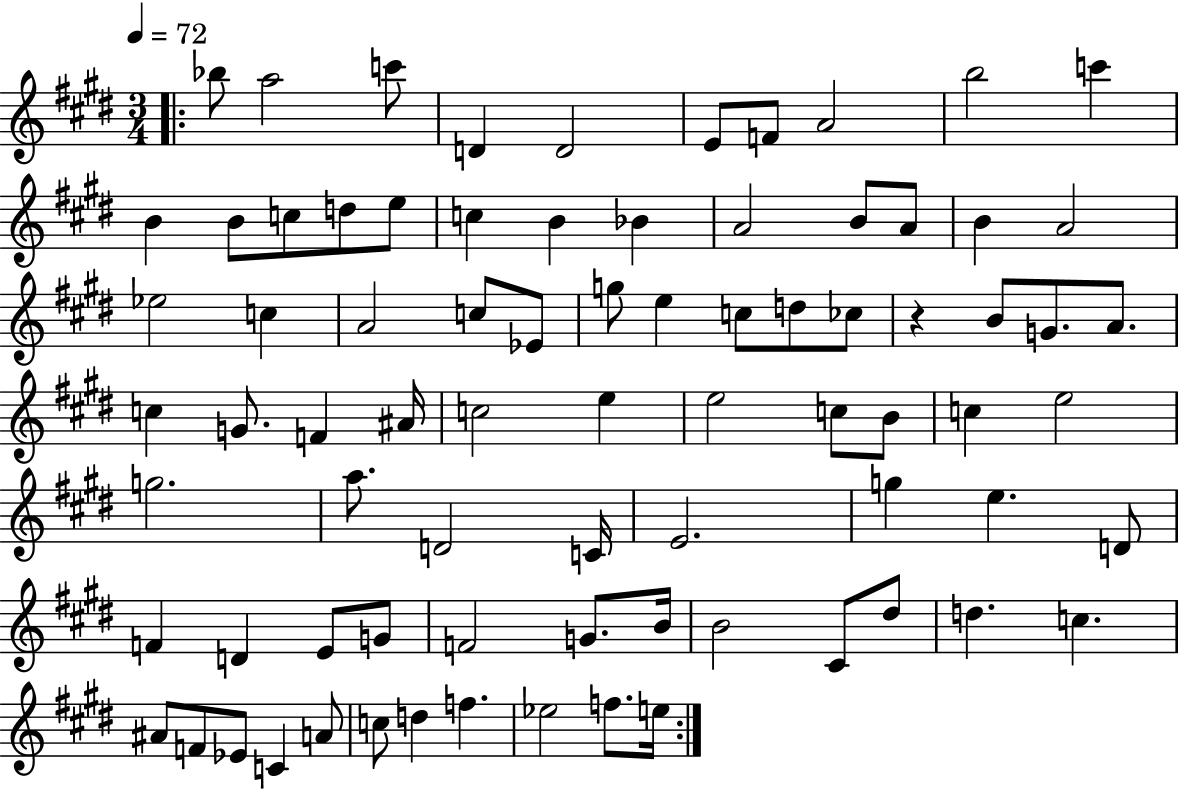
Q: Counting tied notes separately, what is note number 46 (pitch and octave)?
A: C5